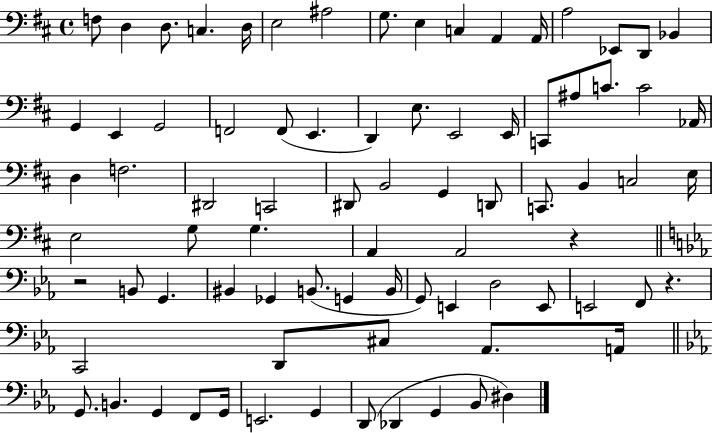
{
  \clef bass
  \time 4/4
  \defaultTimeSignature
  \key d \major
  f8 d4 d8. c4. d16 | e2 ais2 | g8. e4 c4 a,4 a,16 | a2 ees,8 d,8 bes,4 | \break g,4 e,4 g,2 | f,2 f,8( e,4. | d,4) e8. e,2 e,16 | c,8 ais8 c'8. c'2 aes,16 | \break d4 f2. | dis,2 c,2 | dis,8 b,2 g,4 d,8 | c,8. b,4 c2 e16 | \break e2 g8 g4. | a,4 a,2 r4 | \bar "||" \break \key ees \major r2 b,8 g,4. | bis,4 ges,4 b,8.( g,4 b,16 | g,8) e,4 d2 e,8 | e,2 f,8 r4. | \break c,2 d,8 cis8 aes,8. a,16 | \bar "||" \break \key ees \major g,8. b,4. g,4 f,8 g,16 | e,2. g,4 | d,8( des,4 g,4 bes,8 dis4) | \bar "|."
}